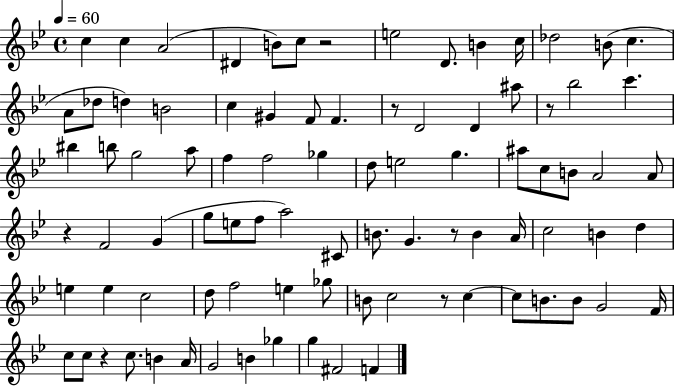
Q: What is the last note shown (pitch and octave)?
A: F4